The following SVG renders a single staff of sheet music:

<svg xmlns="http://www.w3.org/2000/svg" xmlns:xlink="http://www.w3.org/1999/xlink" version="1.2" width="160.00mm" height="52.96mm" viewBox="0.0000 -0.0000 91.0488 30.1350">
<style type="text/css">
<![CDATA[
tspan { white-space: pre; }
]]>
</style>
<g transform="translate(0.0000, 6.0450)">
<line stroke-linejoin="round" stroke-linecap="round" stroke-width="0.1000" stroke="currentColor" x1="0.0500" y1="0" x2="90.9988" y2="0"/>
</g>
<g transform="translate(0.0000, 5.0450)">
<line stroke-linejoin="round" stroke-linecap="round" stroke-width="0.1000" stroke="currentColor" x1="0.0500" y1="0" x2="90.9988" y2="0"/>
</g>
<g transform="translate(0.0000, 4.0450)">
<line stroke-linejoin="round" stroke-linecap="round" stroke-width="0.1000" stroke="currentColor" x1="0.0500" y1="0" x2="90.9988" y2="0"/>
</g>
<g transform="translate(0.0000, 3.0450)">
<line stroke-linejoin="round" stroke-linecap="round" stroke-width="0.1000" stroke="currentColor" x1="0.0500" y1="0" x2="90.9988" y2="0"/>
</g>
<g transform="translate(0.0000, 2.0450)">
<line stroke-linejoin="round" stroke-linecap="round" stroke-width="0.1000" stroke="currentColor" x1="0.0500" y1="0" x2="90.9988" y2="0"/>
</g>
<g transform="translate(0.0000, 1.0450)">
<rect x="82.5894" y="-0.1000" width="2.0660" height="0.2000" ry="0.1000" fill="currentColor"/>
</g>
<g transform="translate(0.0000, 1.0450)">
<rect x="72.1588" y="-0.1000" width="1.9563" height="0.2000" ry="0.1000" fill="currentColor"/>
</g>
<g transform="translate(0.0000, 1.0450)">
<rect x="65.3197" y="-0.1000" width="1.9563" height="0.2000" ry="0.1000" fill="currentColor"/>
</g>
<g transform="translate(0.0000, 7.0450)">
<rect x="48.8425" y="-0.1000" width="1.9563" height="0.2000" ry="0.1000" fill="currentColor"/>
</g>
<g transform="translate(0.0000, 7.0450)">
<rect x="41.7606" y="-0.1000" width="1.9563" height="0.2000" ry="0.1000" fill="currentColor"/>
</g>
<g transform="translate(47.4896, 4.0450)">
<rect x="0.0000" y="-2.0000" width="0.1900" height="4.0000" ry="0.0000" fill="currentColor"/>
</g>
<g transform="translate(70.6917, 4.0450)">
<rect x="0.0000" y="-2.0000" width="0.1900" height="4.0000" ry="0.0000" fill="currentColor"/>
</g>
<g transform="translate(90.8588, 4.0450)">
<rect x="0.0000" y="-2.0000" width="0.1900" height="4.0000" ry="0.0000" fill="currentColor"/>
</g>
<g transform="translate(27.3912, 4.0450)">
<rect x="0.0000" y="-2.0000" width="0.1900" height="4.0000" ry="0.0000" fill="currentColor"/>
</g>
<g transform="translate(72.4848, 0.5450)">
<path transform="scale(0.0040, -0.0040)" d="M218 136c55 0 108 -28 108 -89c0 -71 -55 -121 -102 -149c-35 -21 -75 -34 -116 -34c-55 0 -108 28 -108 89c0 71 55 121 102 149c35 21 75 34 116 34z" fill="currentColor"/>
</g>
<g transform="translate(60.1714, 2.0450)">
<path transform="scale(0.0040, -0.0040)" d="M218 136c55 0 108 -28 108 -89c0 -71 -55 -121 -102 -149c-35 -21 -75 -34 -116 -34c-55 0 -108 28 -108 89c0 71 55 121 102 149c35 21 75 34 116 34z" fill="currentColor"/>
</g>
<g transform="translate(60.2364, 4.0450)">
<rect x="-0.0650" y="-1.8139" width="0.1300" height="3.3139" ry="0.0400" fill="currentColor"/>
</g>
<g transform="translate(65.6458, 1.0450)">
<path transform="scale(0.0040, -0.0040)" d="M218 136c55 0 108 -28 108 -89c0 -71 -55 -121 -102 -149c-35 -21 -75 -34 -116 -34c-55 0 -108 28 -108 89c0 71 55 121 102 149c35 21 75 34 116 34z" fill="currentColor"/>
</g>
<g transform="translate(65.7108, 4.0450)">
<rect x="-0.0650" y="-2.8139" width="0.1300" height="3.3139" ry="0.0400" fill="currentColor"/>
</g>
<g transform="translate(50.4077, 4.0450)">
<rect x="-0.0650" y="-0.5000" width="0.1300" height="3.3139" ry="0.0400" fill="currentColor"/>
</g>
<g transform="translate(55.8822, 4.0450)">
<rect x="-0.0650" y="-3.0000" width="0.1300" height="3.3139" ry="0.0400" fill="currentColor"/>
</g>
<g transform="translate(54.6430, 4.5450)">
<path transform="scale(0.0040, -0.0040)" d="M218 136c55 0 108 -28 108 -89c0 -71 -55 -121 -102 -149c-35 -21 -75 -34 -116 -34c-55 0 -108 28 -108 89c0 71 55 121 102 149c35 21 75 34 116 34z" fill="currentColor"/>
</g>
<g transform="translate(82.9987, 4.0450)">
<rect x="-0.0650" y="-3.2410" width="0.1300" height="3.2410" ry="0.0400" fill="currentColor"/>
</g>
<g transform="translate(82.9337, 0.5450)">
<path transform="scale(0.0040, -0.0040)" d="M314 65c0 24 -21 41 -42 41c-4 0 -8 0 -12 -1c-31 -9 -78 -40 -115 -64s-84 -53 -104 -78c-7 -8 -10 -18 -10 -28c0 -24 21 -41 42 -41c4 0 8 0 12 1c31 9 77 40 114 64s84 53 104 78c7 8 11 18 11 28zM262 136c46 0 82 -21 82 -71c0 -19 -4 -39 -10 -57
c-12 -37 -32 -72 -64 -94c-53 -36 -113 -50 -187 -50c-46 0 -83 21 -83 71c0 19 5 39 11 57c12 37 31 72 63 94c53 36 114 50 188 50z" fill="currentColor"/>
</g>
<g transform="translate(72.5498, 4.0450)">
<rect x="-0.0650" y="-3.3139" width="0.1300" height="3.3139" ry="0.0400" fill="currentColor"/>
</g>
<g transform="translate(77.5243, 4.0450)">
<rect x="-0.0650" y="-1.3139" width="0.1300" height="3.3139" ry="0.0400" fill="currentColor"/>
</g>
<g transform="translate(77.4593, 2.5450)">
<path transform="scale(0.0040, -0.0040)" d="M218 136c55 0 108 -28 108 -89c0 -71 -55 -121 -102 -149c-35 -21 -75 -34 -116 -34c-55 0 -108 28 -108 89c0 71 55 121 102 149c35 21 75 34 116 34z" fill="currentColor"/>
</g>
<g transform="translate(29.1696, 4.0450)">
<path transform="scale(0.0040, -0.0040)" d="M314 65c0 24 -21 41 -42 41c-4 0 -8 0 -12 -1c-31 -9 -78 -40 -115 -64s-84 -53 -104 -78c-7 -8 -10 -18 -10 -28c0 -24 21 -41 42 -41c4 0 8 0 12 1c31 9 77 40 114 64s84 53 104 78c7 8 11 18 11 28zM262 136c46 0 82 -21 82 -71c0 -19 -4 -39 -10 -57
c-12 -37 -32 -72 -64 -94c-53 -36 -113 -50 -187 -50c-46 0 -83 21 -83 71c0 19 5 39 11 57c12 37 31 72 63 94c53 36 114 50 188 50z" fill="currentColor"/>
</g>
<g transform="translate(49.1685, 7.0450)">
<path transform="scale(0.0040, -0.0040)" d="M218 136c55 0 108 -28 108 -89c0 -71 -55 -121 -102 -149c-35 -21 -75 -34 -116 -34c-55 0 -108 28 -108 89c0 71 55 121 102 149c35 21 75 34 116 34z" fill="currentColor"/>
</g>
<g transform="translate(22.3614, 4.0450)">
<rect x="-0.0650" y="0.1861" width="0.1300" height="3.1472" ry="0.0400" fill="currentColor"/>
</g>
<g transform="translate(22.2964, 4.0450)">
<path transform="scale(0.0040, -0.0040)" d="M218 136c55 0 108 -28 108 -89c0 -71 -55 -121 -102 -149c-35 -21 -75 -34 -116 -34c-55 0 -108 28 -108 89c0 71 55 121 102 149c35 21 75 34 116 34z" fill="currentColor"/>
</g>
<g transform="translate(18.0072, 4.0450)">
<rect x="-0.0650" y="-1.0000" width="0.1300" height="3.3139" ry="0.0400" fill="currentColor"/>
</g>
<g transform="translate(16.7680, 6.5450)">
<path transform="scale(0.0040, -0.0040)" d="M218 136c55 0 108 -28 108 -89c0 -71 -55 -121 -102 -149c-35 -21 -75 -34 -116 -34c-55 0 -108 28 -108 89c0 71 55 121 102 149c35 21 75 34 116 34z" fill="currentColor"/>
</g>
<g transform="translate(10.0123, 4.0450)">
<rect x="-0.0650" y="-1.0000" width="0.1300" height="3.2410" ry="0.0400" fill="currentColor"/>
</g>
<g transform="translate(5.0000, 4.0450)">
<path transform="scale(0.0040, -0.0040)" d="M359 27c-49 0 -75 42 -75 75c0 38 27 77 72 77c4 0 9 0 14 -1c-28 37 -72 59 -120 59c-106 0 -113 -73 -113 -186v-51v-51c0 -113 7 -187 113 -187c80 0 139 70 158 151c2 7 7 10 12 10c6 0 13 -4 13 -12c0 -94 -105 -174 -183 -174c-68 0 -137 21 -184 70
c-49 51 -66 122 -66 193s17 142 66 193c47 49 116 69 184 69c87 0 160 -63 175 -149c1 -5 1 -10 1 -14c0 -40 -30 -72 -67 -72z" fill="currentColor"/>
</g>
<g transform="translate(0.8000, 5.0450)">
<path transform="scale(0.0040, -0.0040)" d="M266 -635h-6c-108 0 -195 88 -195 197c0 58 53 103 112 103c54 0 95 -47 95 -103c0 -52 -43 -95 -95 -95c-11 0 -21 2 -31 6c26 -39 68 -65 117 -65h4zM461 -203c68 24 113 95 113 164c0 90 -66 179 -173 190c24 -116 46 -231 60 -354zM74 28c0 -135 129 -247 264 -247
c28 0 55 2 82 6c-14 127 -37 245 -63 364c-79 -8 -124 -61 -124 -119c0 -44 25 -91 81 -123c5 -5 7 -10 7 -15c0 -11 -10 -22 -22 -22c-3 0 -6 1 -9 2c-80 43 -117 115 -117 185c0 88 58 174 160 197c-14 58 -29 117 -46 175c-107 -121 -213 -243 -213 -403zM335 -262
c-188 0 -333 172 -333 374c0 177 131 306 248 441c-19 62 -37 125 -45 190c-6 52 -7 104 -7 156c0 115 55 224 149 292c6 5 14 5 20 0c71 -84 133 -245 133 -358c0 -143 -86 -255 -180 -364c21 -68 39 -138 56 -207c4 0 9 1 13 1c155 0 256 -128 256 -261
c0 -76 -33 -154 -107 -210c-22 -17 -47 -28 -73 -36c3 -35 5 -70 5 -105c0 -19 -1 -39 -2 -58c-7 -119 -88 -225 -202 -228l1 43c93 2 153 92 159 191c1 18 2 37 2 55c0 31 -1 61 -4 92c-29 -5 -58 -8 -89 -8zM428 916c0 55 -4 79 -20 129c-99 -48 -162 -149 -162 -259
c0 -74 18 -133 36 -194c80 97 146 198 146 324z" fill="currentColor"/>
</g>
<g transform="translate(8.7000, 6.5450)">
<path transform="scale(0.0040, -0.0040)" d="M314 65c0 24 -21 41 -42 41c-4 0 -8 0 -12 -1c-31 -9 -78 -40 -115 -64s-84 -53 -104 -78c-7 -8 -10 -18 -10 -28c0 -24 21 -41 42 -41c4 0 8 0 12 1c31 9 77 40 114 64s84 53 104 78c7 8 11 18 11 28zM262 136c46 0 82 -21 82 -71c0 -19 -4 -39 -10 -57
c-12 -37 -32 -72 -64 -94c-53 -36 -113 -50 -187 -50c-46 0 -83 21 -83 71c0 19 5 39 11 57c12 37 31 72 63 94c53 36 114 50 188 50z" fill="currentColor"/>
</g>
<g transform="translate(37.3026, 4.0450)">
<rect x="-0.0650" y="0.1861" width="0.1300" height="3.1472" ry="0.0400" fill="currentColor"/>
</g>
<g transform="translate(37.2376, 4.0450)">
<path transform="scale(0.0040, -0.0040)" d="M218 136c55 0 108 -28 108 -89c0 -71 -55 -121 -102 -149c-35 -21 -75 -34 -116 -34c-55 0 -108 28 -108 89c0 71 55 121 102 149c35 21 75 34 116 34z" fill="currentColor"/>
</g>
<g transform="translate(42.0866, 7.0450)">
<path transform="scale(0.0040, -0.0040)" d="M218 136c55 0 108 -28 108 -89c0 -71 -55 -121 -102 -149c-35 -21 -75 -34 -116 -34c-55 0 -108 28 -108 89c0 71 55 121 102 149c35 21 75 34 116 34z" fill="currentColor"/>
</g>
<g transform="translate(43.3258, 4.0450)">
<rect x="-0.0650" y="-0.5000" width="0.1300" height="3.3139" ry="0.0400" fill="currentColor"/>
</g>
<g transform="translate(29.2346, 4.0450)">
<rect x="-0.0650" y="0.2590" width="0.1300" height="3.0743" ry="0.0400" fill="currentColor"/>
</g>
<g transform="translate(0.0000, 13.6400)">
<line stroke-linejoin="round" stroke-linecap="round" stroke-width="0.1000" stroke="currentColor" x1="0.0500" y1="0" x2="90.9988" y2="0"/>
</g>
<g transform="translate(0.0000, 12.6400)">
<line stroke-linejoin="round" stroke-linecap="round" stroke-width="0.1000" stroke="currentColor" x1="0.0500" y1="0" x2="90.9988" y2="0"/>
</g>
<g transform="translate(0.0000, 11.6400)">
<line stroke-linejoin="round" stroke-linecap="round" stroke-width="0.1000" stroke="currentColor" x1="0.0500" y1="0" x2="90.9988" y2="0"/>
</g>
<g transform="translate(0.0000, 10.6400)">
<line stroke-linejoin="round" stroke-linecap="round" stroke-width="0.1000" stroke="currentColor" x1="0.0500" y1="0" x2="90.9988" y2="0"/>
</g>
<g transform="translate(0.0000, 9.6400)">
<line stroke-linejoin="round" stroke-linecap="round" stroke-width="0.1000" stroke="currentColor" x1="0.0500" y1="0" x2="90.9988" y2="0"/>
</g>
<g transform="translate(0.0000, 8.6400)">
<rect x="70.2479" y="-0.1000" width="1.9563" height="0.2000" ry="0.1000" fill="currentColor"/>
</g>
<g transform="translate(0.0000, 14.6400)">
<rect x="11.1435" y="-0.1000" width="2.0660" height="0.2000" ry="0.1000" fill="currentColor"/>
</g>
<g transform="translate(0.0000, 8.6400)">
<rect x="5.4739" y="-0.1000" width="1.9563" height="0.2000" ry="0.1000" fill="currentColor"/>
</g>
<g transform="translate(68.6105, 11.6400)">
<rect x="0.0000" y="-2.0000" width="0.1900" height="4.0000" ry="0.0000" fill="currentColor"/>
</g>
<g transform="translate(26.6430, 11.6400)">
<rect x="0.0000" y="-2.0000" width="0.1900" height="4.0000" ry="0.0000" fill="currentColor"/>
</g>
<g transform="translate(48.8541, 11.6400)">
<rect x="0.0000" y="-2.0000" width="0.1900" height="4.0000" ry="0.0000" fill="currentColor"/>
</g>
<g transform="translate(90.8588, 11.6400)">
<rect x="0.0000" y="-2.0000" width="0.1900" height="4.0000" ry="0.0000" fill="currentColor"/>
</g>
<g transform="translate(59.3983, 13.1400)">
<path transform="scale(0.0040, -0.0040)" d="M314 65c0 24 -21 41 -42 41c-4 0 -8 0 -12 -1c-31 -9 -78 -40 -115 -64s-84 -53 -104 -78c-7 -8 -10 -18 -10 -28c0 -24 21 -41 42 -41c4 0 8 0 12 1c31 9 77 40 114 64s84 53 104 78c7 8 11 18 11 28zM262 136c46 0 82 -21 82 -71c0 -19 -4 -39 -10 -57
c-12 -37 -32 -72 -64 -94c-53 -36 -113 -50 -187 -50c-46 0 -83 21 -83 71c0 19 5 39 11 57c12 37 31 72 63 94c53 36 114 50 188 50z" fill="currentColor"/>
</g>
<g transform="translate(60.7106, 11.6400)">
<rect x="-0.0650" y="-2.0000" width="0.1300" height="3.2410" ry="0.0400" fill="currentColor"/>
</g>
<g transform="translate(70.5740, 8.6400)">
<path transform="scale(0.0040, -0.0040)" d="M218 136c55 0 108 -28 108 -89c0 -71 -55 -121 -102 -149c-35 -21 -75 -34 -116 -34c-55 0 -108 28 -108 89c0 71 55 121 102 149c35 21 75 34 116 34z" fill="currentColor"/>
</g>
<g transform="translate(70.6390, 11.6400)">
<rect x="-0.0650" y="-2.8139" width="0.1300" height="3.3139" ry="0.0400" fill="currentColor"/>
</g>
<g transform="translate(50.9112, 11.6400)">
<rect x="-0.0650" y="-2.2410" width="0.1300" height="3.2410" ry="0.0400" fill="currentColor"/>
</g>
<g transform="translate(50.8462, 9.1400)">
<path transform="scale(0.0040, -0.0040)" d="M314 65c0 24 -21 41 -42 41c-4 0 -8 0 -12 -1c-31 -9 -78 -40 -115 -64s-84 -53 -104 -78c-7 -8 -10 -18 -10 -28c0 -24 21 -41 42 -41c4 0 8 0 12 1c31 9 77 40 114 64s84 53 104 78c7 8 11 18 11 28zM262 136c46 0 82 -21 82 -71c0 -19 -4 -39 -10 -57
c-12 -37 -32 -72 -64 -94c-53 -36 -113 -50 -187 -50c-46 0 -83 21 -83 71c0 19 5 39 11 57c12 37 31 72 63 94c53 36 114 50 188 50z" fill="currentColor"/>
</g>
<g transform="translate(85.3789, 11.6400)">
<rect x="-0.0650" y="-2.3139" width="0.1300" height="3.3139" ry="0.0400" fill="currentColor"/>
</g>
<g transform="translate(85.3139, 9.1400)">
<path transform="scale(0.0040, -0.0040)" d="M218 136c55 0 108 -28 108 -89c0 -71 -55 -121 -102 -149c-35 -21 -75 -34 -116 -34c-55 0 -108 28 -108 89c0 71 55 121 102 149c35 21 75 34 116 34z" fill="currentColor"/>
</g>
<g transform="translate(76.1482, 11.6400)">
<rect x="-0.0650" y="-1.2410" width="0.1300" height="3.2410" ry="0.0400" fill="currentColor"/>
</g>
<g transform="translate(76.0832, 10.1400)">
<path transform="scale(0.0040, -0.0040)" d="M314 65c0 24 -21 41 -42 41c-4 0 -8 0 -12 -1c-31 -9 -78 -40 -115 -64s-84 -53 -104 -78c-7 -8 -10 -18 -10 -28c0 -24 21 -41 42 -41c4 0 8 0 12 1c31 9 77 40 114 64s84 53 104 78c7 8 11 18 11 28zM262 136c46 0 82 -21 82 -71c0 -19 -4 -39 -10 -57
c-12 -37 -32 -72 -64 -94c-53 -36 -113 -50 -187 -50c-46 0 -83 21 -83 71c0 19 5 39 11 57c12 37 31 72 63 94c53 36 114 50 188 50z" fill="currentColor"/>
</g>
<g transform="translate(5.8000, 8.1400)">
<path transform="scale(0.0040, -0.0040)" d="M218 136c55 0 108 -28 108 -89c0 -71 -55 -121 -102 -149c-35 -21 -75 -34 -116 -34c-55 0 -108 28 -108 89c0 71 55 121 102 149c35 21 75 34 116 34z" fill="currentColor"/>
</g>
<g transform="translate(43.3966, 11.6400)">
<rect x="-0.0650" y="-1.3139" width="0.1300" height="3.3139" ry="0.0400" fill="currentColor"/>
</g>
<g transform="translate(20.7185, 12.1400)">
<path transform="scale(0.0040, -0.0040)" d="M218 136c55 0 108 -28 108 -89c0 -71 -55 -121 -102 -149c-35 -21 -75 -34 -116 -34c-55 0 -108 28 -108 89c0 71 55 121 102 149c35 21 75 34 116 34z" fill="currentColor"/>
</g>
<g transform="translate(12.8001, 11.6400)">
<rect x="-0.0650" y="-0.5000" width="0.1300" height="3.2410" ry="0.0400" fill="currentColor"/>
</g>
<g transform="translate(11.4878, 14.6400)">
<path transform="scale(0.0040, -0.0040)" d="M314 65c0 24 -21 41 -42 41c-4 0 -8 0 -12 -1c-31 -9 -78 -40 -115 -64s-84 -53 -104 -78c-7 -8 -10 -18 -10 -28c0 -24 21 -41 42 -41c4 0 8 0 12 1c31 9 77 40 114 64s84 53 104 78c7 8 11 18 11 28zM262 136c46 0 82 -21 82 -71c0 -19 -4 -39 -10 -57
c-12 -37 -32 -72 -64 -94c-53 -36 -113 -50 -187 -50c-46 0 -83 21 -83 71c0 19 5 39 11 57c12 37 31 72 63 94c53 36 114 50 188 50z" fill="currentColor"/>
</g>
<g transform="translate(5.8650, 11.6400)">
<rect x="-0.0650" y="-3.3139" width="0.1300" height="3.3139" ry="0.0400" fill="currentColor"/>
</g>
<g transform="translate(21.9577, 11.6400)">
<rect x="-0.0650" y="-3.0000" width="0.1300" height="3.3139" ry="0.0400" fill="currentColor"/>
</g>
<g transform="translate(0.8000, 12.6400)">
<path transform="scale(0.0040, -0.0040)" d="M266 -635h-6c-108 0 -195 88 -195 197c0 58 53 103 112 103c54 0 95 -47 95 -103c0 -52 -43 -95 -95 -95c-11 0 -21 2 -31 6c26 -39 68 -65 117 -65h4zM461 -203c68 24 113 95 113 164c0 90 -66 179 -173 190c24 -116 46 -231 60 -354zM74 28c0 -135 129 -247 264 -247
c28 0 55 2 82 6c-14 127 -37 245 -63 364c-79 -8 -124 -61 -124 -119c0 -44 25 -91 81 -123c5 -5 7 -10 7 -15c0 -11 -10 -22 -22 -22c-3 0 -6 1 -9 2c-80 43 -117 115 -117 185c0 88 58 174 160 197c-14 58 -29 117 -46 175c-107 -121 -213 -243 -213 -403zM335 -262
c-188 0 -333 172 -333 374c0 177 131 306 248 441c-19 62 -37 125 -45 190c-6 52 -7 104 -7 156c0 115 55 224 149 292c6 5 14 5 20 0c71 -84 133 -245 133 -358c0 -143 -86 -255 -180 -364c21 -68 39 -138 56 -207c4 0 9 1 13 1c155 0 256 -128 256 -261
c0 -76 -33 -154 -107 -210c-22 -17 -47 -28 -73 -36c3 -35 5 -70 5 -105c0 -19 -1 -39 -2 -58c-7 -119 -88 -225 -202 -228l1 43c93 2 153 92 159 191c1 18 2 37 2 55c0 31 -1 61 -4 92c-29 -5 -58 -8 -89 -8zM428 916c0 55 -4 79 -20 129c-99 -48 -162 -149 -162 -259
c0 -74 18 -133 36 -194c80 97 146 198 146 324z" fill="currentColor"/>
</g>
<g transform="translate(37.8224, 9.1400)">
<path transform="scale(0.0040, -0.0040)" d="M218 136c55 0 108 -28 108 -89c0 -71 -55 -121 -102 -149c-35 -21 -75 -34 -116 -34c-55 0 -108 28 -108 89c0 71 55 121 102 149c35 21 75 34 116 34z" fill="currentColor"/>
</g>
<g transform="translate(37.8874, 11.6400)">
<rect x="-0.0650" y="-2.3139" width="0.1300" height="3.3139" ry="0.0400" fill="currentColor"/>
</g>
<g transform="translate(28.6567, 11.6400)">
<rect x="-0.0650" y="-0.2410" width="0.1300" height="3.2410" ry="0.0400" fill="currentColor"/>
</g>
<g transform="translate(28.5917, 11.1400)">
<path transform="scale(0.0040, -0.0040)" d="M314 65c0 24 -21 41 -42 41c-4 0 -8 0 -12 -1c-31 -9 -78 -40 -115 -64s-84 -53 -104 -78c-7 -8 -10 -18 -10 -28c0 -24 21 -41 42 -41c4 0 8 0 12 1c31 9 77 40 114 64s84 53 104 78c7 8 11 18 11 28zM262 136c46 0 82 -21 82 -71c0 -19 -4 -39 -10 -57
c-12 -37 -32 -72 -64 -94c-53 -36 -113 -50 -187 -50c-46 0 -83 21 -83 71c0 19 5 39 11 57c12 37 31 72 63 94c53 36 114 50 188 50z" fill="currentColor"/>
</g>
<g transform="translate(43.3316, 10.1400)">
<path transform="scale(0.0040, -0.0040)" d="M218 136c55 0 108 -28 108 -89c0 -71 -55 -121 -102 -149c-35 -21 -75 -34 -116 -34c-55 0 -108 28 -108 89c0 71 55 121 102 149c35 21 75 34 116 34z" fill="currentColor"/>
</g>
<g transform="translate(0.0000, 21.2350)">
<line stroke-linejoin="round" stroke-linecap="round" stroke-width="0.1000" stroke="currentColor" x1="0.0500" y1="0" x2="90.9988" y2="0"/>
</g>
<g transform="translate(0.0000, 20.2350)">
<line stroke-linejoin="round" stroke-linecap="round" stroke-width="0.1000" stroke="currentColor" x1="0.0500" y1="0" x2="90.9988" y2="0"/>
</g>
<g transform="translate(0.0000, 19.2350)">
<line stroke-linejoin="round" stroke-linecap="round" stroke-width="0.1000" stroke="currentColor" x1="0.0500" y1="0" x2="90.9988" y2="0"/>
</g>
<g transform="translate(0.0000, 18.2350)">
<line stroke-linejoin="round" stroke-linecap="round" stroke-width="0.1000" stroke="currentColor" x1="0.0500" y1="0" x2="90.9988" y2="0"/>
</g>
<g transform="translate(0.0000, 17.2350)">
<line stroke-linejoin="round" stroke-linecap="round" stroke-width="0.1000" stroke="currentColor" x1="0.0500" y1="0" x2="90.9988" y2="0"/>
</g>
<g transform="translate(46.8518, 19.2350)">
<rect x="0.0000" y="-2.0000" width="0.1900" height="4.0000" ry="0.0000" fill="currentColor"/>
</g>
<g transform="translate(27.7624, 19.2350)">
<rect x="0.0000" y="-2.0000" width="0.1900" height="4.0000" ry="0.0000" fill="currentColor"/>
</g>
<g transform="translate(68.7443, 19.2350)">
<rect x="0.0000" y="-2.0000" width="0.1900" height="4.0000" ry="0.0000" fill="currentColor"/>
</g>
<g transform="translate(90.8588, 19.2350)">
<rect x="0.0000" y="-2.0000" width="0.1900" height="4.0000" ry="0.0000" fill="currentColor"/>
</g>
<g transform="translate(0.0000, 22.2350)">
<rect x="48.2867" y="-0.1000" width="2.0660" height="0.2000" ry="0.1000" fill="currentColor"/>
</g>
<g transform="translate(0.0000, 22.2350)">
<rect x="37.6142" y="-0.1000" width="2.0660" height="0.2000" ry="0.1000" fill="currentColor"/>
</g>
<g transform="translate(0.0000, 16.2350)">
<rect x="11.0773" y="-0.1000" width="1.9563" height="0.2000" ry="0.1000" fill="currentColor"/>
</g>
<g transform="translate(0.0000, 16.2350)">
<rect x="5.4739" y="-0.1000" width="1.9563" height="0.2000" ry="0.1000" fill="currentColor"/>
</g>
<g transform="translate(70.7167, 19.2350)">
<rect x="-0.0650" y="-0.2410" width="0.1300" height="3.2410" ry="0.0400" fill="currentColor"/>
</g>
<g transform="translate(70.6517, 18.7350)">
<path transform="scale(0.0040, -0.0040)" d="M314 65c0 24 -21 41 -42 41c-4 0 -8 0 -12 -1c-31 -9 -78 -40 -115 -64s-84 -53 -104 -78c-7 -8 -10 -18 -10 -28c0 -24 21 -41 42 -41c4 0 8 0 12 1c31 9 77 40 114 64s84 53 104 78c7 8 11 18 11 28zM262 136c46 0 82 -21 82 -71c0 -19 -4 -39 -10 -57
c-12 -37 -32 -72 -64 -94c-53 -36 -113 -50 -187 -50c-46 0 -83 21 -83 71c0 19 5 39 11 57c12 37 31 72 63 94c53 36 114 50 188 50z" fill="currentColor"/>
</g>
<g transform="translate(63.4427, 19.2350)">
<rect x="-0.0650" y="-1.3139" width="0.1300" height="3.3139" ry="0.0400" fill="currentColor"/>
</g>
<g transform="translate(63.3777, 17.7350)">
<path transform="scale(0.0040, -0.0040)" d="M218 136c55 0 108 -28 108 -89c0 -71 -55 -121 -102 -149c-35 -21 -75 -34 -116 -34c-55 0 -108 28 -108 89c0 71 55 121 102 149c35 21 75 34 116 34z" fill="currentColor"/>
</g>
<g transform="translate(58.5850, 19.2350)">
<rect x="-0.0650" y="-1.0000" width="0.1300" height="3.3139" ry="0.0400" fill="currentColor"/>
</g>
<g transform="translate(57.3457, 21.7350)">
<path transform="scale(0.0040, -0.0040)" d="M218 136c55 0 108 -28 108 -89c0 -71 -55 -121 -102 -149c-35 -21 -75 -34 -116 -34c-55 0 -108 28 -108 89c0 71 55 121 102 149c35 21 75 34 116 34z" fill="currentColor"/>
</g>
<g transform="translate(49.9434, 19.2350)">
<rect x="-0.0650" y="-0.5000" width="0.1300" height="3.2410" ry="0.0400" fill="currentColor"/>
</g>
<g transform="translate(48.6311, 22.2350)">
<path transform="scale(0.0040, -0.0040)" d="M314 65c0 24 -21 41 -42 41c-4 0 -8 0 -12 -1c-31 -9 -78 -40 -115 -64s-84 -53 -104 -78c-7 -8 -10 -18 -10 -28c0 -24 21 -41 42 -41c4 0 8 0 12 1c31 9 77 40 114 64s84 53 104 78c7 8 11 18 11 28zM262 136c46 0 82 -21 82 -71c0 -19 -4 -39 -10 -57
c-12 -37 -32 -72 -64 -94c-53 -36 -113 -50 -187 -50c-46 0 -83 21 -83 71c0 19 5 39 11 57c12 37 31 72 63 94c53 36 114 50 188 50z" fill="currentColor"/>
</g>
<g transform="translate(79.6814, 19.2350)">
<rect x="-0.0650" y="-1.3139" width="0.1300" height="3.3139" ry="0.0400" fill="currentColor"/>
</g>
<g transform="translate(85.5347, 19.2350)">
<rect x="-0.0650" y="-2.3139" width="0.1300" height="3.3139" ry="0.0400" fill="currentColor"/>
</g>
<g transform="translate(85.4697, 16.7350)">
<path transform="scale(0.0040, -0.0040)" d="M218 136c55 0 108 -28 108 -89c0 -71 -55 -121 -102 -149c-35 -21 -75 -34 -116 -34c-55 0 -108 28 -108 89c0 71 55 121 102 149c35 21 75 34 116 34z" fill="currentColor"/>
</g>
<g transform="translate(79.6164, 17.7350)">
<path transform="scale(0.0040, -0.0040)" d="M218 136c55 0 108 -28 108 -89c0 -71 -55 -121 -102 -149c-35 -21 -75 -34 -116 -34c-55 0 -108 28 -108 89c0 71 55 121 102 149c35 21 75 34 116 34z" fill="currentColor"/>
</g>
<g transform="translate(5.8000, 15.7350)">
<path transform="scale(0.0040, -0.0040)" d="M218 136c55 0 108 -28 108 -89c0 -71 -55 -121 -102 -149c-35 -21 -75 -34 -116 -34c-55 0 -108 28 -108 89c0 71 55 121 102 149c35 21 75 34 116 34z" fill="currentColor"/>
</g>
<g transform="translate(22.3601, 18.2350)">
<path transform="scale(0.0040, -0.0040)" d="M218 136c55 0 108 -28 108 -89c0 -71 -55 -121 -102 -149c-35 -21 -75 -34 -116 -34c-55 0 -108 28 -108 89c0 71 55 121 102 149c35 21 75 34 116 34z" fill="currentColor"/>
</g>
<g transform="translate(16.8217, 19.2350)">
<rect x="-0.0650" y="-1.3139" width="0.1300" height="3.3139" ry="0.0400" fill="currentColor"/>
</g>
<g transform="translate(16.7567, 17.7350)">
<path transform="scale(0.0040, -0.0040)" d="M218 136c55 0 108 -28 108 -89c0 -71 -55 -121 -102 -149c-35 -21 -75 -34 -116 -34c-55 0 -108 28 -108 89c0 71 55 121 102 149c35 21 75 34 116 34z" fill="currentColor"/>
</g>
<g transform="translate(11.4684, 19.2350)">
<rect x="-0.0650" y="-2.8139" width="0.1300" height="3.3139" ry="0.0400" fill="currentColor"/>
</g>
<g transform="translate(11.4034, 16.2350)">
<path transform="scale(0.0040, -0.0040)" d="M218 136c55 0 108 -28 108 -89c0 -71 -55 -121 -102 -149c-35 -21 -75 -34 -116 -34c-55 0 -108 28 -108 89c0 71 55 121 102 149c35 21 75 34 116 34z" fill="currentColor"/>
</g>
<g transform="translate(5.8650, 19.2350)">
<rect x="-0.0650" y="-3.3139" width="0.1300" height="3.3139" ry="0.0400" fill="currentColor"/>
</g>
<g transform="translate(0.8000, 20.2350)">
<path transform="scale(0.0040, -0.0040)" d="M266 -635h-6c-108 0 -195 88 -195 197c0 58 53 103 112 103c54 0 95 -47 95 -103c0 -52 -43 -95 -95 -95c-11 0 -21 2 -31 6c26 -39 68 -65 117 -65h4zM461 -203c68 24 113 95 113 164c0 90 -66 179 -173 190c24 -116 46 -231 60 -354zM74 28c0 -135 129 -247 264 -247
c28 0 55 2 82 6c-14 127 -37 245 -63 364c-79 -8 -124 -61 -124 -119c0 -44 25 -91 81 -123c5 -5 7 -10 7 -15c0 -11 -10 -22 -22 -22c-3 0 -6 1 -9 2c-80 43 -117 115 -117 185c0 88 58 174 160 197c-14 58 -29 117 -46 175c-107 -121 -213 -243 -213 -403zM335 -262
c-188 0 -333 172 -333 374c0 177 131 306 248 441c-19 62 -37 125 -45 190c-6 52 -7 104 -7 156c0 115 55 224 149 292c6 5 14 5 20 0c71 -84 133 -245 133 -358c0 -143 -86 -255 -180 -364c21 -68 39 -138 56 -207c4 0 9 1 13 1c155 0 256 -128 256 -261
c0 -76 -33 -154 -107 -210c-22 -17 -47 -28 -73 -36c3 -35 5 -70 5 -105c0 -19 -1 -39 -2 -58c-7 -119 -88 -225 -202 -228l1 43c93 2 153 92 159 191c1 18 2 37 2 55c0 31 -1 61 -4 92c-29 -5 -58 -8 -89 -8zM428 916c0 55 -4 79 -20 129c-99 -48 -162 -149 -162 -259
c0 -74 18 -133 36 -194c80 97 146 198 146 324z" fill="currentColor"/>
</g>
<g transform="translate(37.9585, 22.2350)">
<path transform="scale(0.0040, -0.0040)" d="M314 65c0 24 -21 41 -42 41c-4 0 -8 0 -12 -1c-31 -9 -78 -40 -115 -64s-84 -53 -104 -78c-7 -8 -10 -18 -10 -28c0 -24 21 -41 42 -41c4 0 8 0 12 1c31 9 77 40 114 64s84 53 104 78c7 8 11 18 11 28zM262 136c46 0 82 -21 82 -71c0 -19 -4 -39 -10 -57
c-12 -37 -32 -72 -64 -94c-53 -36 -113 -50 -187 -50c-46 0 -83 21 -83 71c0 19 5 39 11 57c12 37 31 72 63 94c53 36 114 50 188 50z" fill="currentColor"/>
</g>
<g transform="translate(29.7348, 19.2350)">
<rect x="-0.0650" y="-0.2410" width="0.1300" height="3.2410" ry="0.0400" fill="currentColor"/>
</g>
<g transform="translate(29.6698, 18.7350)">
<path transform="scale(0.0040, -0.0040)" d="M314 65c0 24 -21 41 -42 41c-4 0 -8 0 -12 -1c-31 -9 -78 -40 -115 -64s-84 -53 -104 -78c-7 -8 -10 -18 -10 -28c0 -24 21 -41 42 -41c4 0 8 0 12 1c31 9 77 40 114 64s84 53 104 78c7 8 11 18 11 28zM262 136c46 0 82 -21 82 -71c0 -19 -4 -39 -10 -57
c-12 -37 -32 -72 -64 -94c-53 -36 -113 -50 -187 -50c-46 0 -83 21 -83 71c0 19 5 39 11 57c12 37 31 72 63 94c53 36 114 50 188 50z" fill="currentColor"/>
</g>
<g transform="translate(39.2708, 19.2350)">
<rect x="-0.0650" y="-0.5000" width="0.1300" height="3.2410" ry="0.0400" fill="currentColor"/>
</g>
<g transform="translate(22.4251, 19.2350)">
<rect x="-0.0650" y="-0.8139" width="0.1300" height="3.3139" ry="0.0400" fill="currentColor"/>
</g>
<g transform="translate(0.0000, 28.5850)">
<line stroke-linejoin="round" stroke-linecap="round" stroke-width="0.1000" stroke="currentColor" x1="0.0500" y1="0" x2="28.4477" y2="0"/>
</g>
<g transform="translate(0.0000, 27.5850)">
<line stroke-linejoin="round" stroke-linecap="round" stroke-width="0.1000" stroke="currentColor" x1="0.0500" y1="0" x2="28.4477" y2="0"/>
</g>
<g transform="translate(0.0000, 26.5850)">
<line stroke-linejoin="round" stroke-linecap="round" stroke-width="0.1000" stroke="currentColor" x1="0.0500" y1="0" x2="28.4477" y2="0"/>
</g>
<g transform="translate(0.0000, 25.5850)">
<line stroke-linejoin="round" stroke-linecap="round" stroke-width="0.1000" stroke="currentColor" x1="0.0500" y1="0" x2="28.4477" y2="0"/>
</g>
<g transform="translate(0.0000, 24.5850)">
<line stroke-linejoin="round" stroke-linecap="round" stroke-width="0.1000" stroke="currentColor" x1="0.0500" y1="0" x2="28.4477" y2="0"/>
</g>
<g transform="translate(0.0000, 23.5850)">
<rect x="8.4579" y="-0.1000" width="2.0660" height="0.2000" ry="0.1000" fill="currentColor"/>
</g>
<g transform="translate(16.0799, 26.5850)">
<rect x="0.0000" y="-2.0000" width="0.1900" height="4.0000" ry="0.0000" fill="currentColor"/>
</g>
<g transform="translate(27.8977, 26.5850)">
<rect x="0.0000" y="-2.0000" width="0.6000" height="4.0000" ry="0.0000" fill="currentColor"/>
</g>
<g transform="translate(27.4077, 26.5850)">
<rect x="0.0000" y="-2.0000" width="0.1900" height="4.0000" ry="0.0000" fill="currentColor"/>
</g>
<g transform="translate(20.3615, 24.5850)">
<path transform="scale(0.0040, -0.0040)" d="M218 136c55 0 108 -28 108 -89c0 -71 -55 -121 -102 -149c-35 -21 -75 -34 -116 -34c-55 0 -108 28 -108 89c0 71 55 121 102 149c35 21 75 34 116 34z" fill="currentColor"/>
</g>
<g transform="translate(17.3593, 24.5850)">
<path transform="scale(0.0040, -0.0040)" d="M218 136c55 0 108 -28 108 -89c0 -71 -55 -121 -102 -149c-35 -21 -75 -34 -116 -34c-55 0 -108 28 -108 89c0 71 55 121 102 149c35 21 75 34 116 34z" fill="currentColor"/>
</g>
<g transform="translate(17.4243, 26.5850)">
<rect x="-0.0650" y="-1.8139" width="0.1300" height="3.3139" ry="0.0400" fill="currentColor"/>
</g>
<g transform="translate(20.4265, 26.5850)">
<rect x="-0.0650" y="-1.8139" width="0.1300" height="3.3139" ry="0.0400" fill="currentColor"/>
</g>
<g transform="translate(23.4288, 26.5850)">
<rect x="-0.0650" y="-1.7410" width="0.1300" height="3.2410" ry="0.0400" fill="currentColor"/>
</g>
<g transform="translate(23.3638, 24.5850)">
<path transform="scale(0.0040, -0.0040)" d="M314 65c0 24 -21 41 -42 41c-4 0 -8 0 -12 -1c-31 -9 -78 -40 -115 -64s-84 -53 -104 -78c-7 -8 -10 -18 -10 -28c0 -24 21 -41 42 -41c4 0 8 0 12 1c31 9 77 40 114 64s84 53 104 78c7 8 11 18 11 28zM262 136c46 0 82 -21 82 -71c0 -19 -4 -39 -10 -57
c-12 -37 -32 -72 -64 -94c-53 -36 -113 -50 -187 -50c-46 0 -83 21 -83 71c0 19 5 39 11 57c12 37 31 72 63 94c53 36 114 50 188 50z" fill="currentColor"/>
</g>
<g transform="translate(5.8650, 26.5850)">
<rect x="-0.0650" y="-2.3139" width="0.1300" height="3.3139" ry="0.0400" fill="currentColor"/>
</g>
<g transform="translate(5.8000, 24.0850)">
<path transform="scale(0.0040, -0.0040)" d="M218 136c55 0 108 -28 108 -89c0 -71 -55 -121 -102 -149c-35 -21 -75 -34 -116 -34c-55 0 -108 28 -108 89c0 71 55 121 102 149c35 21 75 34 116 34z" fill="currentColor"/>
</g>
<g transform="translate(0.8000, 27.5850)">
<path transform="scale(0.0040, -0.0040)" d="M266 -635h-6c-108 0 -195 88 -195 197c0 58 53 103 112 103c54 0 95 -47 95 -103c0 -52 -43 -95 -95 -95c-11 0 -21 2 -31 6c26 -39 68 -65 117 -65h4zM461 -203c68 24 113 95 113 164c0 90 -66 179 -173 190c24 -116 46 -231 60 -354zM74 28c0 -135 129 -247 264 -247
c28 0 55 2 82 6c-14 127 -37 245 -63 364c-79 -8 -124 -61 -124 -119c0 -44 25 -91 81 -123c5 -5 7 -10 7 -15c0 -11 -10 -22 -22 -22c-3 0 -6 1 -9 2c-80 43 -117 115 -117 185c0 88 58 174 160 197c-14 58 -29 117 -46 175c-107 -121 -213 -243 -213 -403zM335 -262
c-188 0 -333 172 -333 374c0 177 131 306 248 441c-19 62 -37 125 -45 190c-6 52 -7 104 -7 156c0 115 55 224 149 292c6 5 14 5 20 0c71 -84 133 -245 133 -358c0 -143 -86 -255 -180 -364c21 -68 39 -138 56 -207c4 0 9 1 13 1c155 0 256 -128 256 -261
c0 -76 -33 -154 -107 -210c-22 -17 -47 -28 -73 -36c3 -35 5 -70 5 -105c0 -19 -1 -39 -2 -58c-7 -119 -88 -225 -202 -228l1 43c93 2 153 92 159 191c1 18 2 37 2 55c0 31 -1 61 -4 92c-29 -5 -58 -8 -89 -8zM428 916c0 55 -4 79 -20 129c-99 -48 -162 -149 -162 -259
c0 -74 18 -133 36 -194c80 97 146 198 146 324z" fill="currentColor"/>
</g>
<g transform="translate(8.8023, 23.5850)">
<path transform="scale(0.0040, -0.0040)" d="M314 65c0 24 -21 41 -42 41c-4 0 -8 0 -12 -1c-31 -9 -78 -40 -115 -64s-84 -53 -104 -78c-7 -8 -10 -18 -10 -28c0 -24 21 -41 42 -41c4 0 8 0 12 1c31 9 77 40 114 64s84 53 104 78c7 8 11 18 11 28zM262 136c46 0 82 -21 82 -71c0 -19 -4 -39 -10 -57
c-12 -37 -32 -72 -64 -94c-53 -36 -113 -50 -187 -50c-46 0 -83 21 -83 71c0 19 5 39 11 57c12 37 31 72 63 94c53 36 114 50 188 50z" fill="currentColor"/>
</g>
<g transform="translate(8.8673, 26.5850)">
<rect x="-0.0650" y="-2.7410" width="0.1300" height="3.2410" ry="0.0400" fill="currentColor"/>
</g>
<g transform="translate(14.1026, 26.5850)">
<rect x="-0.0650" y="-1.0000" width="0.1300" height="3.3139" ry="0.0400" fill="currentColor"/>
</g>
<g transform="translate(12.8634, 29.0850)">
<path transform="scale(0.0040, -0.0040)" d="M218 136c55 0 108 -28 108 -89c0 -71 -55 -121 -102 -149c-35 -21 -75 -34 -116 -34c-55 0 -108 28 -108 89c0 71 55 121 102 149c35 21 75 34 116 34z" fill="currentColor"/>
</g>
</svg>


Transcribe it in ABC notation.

X:1
T:
M:C
L:1/8
K:C
D4 D2 B2 | B4 B2 C2 | C2 A2 f2 a2 | b2 e2 b4 |
b2 C4 A2 | c4 g2 e2 | g4 F4 | a2 e4 g2 |
b2 a2 e2 d2 | c4 C4 | C4 D2 e2 | c4 e2 g2 |
g2 a4 D2 | f2 f2 f4 |]